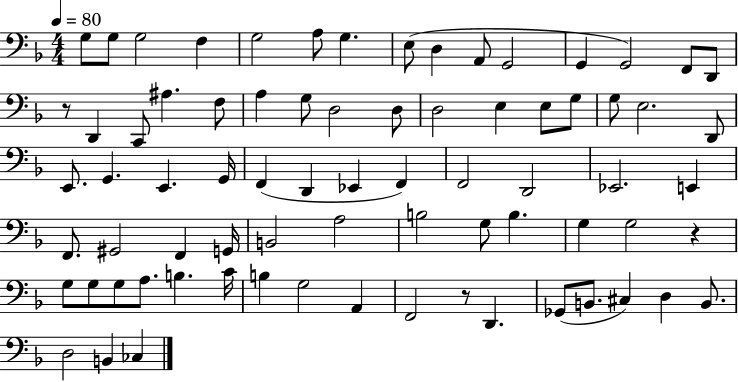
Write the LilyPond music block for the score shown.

{
  \clef bass
  \numericTimeSignature
  \time 4/4
  \key f \major
  \tempo 4 = 80
  g8 g8 g2 f4 | g2 a8 g4. | e8( d4 a,8 g,2 | g,4 g,2) f,8 d,8 | \break r8 d,4 c,8 ais4. f8 | a4 g8 d2 d8 | d2 e4 e8 g8 | g8 e2. d,8 | \break e,8. g,4. e,4. g,16 | f,4( d,4 ees,4 f,4) | f,2 d,2 | ees,2. e,4 | \break f,8. gis,2 f,4 g,16 | b,2 a2 | b2 g8 b4. | g4 g2 r4 | \break g8 g8 g8 a8. b4. c'16 | b4 g2 a,4 | f,2 r8 d,4. | ges,8( b,8. cis4) d4 b,8. | \break d2 b,4 ces4 | \bar "|."
}